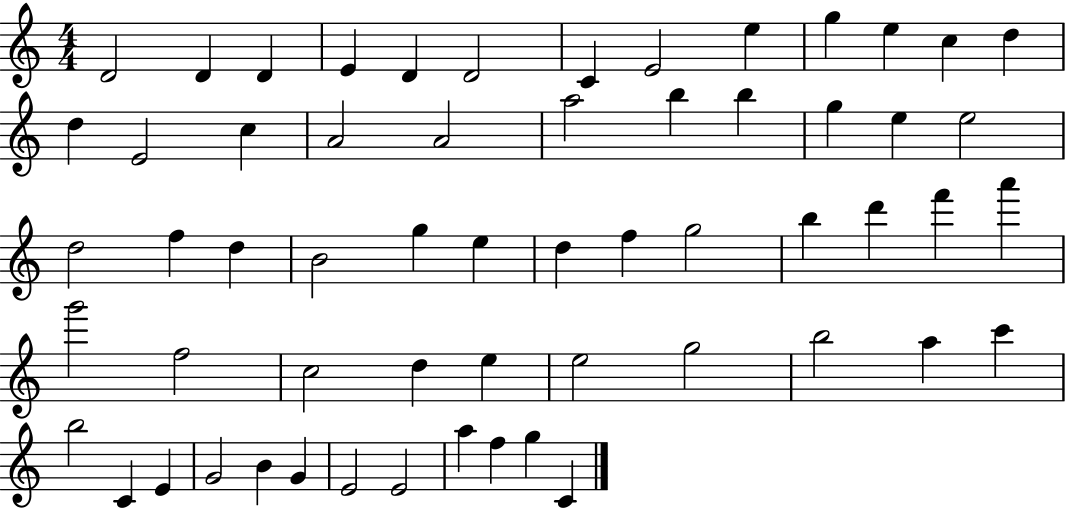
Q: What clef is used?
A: treble